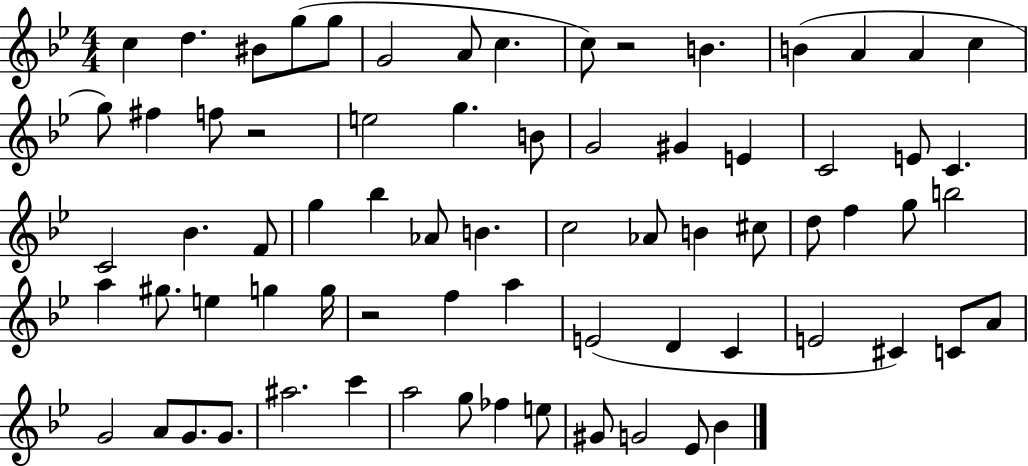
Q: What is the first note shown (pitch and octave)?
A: C5